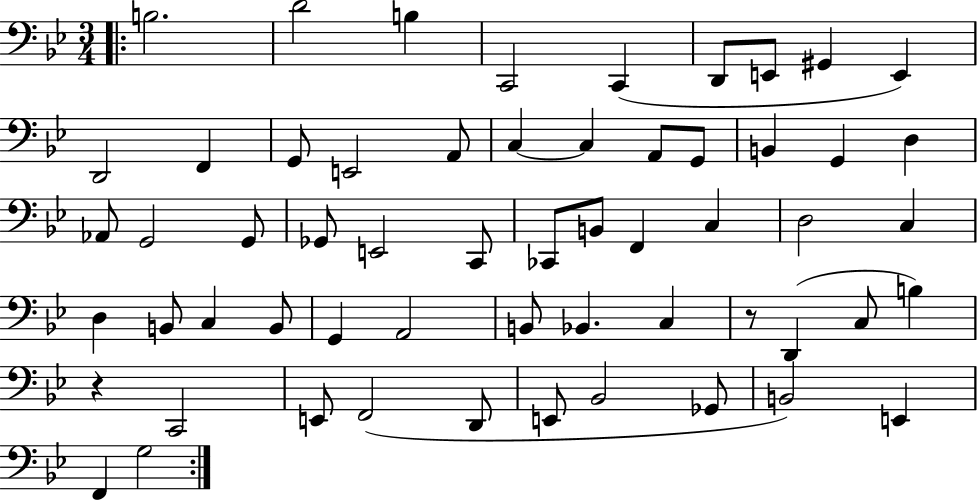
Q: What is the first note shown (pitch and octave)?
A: B3